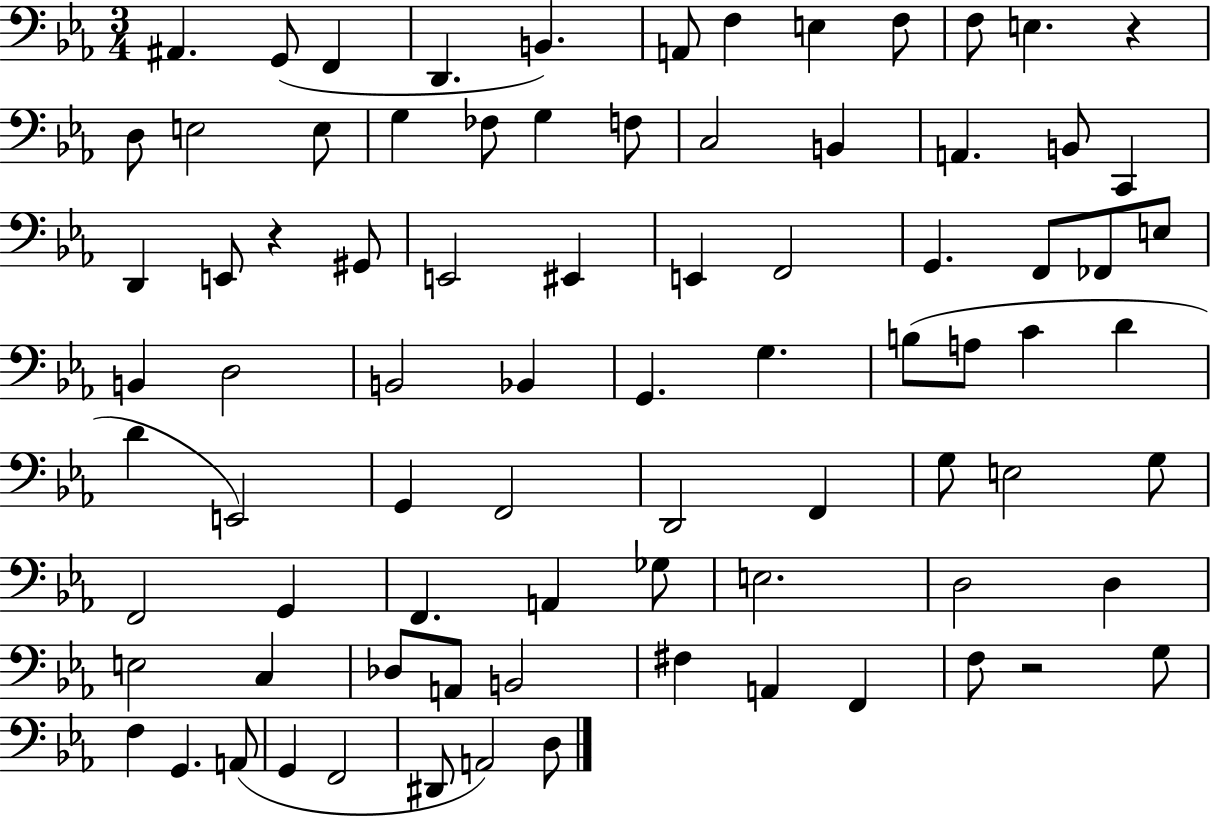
A#2/q. G2/e F2/q D2/q. B2/q. A2/e F3/q E3/q F3/e F3/e E3/q. R/q D3/e E3/h E3/e G3/q Fb3/e G3/q F3/e C3/h B2/q A2/q. B2/e C2/q D2/q E2/e R/q G#2/e E2/h E#2/q E2/q F2/h G2/q. F2/e Fb2/e E3/e B2/q D3/h B2/h Bb2/q G2/q. G3/q. B3/e A3/e C4/q D4/q D4/q E2/h G2/q F2/h D2/h F2/q G3/e E3/h G3/e F2/h G2/q F2/q. A2/q Gb3/e E3/h. D3/h D3/q E3/h C3/q Db3/e A2/e B2/h F#3/q A2/q F2/q F3/e R/h G3/e F3/q G2/q. A2/e G2/q F2/h D#2/e A2/h D3/e